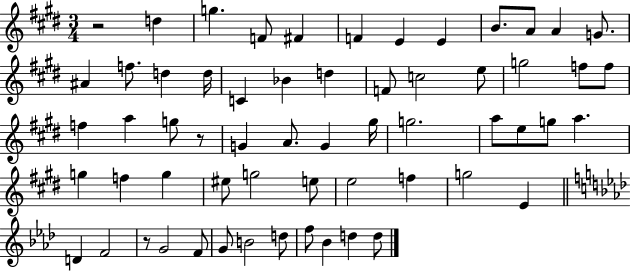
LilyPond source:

{
  \clef treble
  \numericTimeSignature
  \time 3/4
  \key e \major
  r2 d''4 | g''4. f'8 fis'4 | f'4 e'4 e'4 | b'8. a'8 a'4 g'8. | \break ais'4 f''8. d''4 d''16 | c'4 bes'4 d''4 | f'8 c''2 e''8 | g''2 f''8 f''8 | \break f''4 a''4 g''8 r8 | g'4 a'8. g'4 gis''16 | g''2. | a''8 e''8 g''8 a''4. | \break g''4 f''4 g''4 | eis''8 g''2 e''8 | e''2 f''4 | g''2 e'4 | \break \bar "||" \break \key aes \major d'4 f'2 | r8 g'2 f'8 | g'8 b'2 d''8 | f''8 bes'4 d''4 d''8 | \break \bar "|."
}